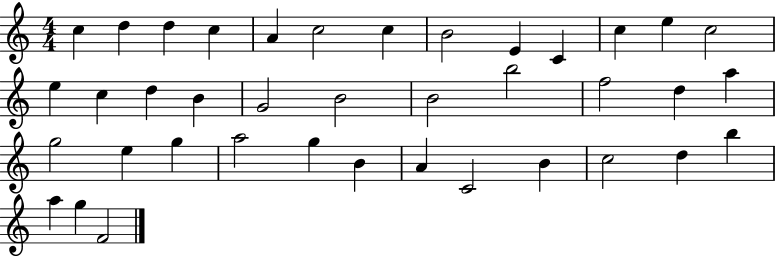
C5/q D5/q D5/q C5/q A4/q C5/h C5/q B4/h E4/q C4/q C5/q E5/q C5/h E5/q C5/q D5/q B4/q G4/h B4/h B4/h B5/h F5/h D5/q A5/q G5/h E5/q G5/q A5/h G5/q B4/q A4/q C4/h B4/q C5/h D5/q B5/q A5/q G5/q F4/h